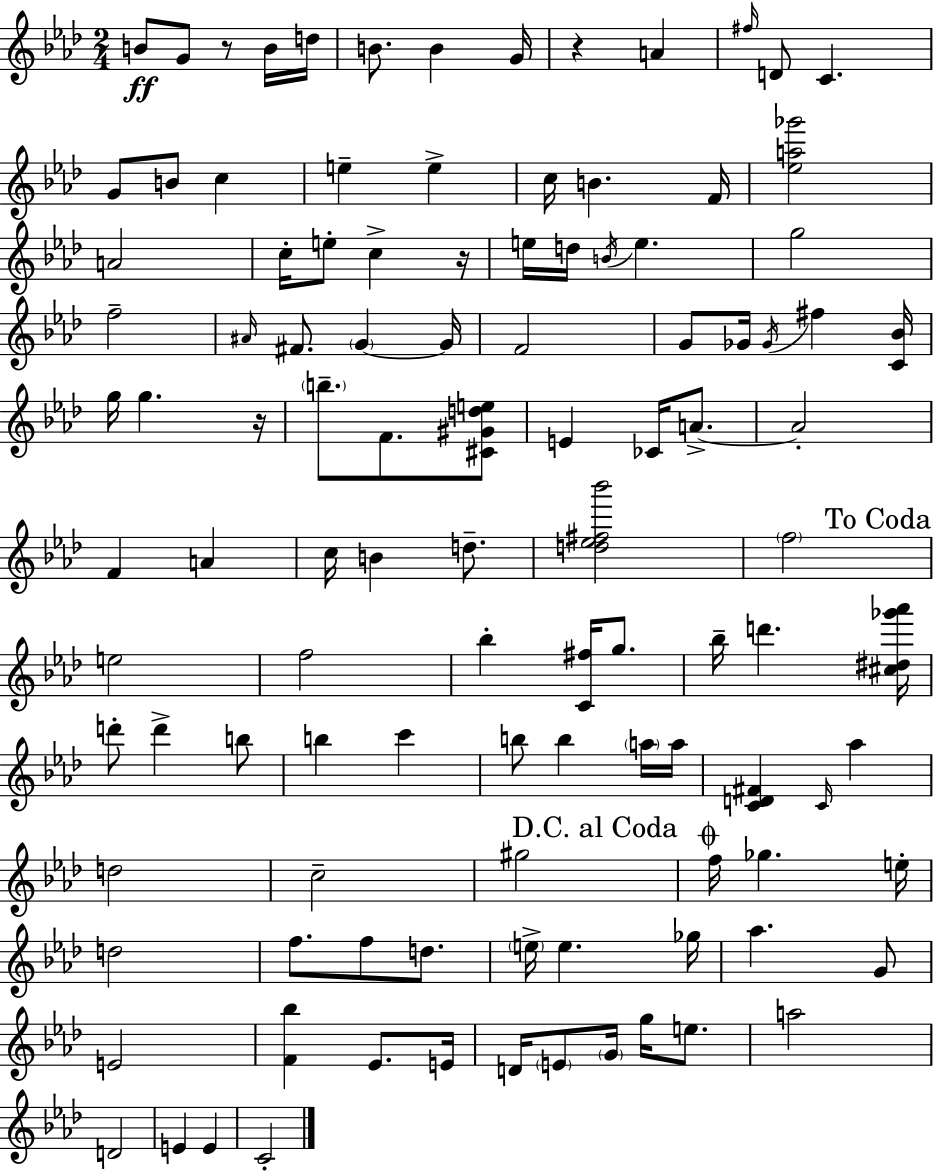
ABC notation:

X:1
T:
M:2/4
L:1/8
K:Ab
!ff!=B G z =B/2 =d/2 | =B3/2 =B2 G/2 | z2 =A2 | {^f/2} =D C3 |
G =B c2 | !tenuto!=e2 !accent!=e2 | c/2 =B3 F/2 | [e=a_g']4 |
=A4 | .c/2 .=e !accent!c2 z/2 | =e/2 =d/2 {/=B/2} =e3 | g4 |
!tenuto!f4 | {^A/2} ^F3/2 G2- G/2 | F4 | G _G/2 {/_G/2} ^f2 [CB]/2 |
g/2 g3 z/2 | !tenuto!=b3/2 F3/2 [^C^G=d=e] | =E2 _C/2 !accent!=A3/2- | .=A4 |
F2 =A2 | c/2 =B2 !tenuto!=d3/2 | [=de^fb']4 | f4 "^To Coda"|
=e4 | f4 | .b2 [C^f]/2 g3/2 | !tenuto!b/2 =d'3 [^c^d_g'a']/2 |
.=d' !accent!=d'2 =b | =b2 c'2 | =b =b2 =a/2 =a/2 | [C=D^F]2 {C/2} a2 |
=d4 | !tenuto!c4 | ^g4 "^D.C. al Coda"| !coda!f/2 _g3 .=e/2 |
=d4 | f3/2 f =d3/2 | !accent!=e/2 =e3 _g/2 | a3 G |
=E4 | [Fb]2 E3/2 =E/2 | =D/2 =E G/2 g/2 =e3/2 | =a4 |
=D4 | =E2 =E2 | .C4 |]